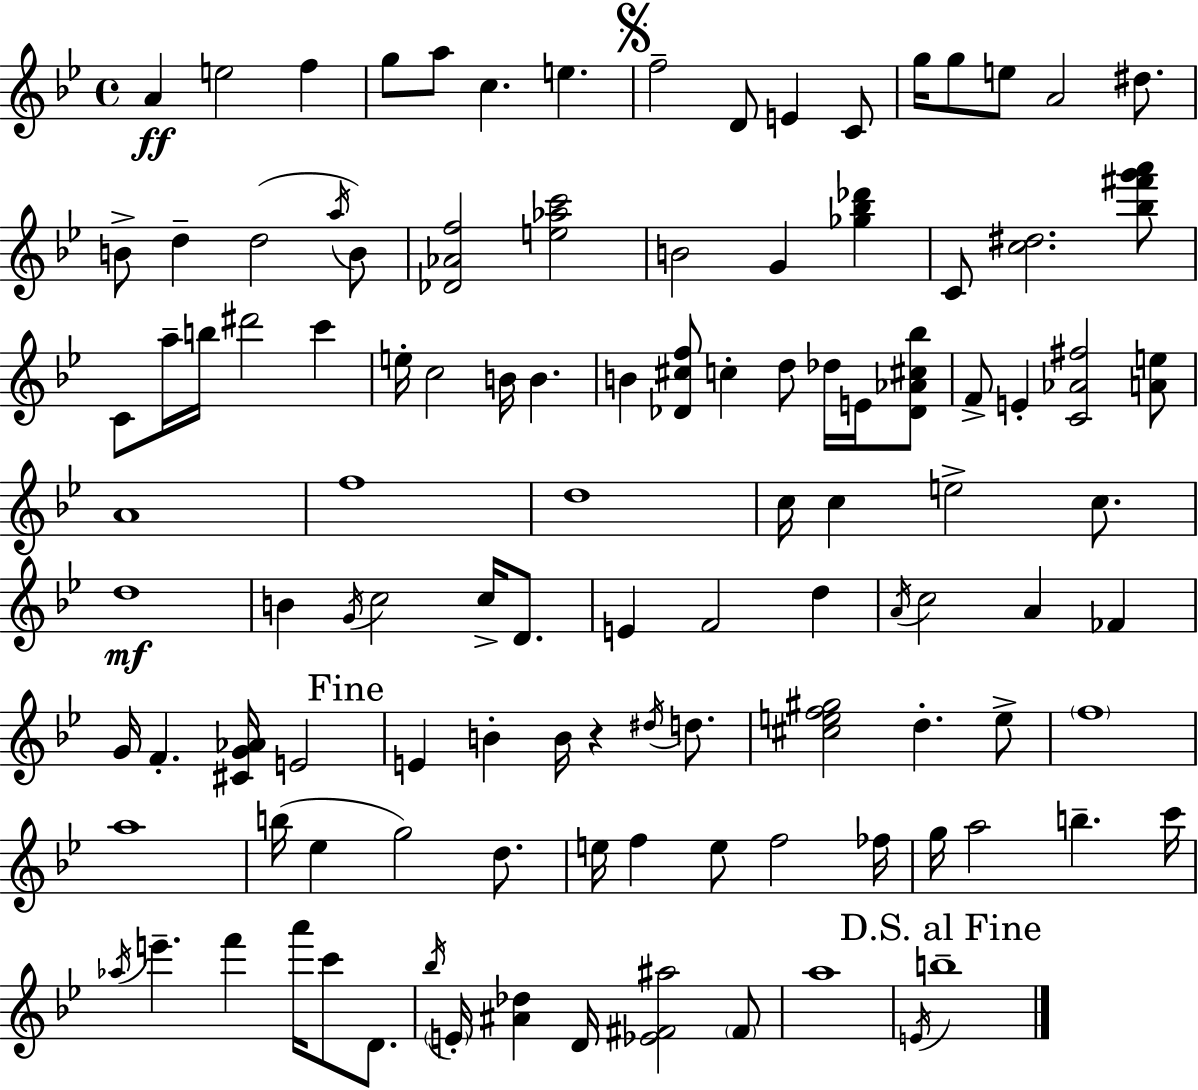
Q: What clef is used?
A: treble